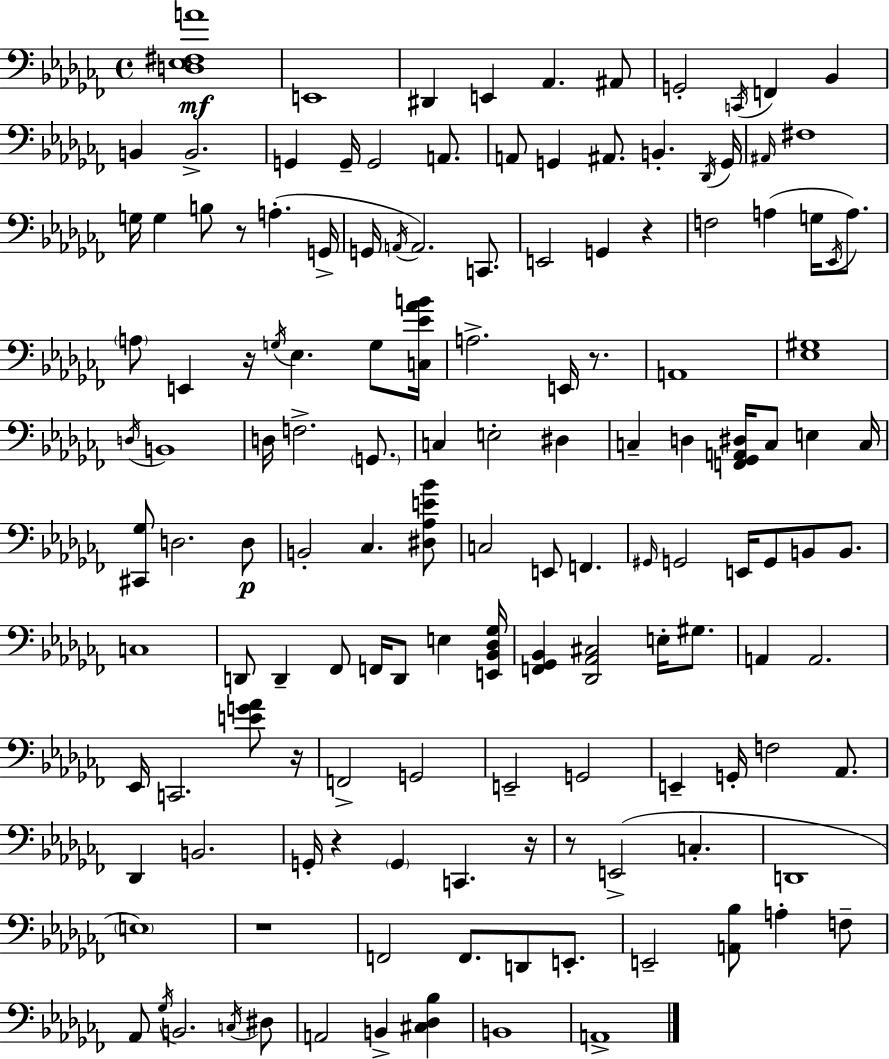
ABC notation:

X:1
T:
M:C
L:1/8
K:Abm clef=bass
!mf![=D,E,^F,=A]8 | =E,,8 | ^D,,2 =E,,2 A,,3 ^A,, | .=G,,4 {/=C,,/2} =F,,2 B,,2 |
=B,,2 !accent!=B,,6 | =G,,2 !tenuto!=G,,/2 =G,,4 =A,,3/2 | =A,, =G,,2 ^A,,3/2 .=B,,3 {/D,,/2} =G,,/2 | {^A,,/2} ^F,8 |
=G,/2 =G,2 =B, z (.=A,3 !accent!=G,,/2 | =G,,/2 {/=A,,/2} =A,,6) =C,,3/2 | =E,,4 =G,,2 z2 | =F,4 (=A,2 =G,/2 {/E,,/2} =A,3/2) |
=A, =E,,2 z/2 {/=G,/2} _E,3 =G, [=C,_E_A=B]/2 | !accent!=A,6 =E,,/2 z3/2 | =A,,8 | [E,^G,]8 |
{/=D,/2} =B,,8 | =D,/2 !accent!=F,6 =G,,3/2 | =C,2 .=E,4 ^D,2 | !tenuto!=C,2 =D,2 [=F,,G,,=A,,^D,]/2 =C, =E,2 =C,/2 |
[^C,,G,] =D,6 !p!=D, | .=B,,4 C,3 [^D,A,=E_B] | =C,4 =E,, =F,,3 | {^G,,/2} =G,,4 =E,,/2 =G,, =B,, =B,,3/2 |
=C,8 | =D,, !tenuto!=D,,2 F,, =F,,/2 =D,, =E,2 [=E,,B,,_D,G,]/2 | [=F,,G,,B,,]2 [D,,A,,^C,]4 .=E,/2 ^G,3/2 | =A,,2 =A,,6 |
E,,/2 =C,,6 [=E=GA] z/2 | !accent!=F,,4 =G,,4 | !tenuto!=E,,4 =G,,4 | !tenuto!=E,,2 .=G,,/2 =F,4 A,,3/2 |
D,,2 =B,,6 | .=G,,/2 z2 =G,,2 =C,,3 z/2 | z (!accent!=E,,4 .=C,3 | =D,,8 |
=E,8) | z8 | =F,,4 =F,,3/2 =D,, .=E,,3/2 | !tenuto!=E,,4 [=A,,B,] .=A,2 !tenuto!=F, |
A,, {/G,/2} =B,,6 {/=C,/2} ^D, | =A,,4 !accent!=B,,2 [^C,D,_B,]2 | =B,,8 | !accent!=A,,8 |]